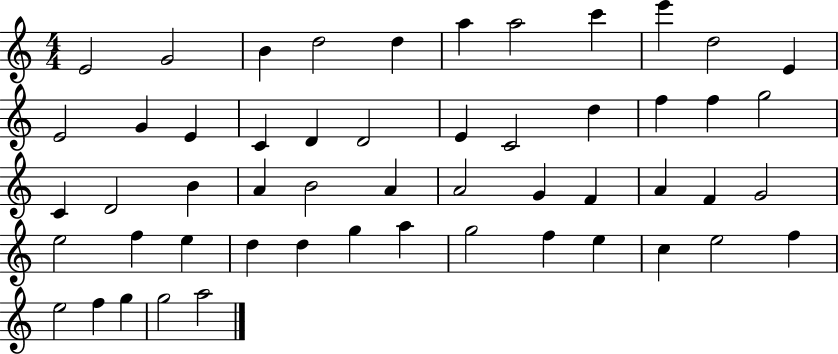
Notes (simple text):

E4/h G4/h B4/q D5/h D5/q A5/q A5/h C6/q E6/q D5/h E4/q E4/h G4/q E4/q C4/q D4/q D4/h E4/q C4/h D5/q F5/q F5/q G5/h C4/q D4/h B4/q A4/q B4/h A4/q A4/h G4/q F4/q A4/q F4/q G4/h E5/h F5/q E5/q D5/q D5/q G5/q A5/q G5/h F5/q E5/q C5/q E5/h F5/q E5/h F5/q G5/q G5/h A5/h